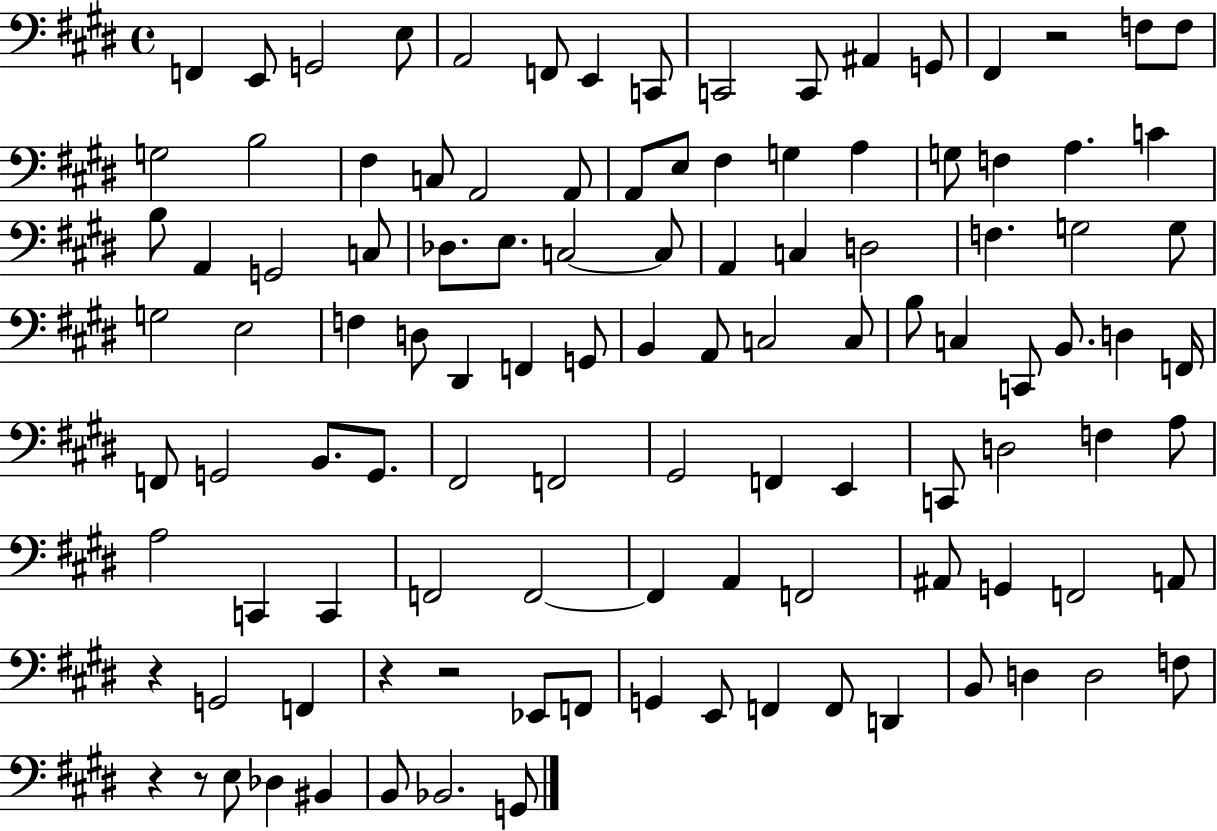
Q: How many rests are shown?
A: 6